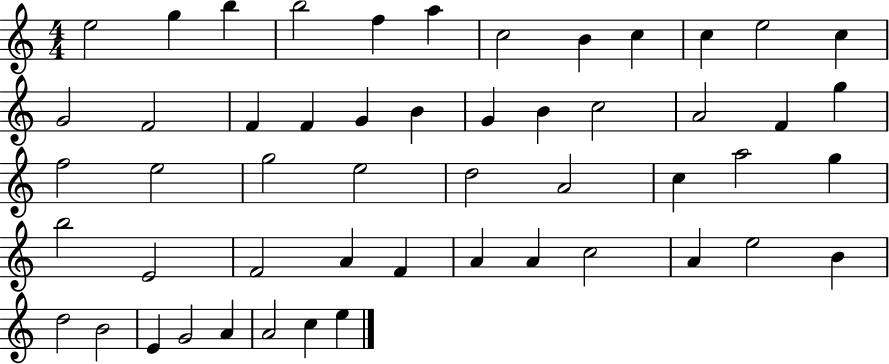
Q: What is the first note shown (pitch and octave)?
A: E5